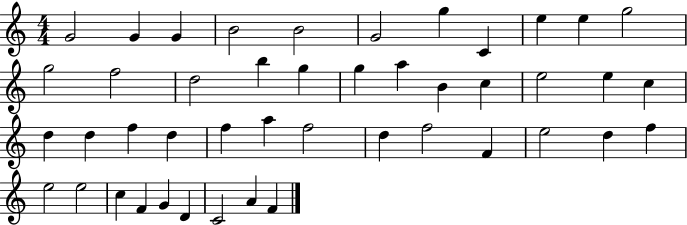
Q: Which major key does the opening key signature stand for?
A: C major